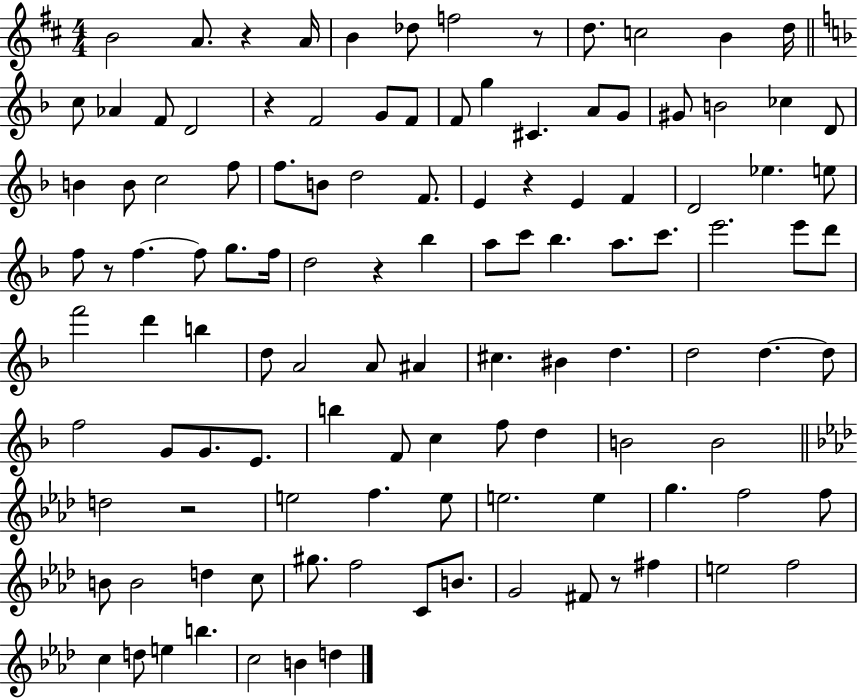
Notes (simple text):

B4/h A4/e. R/q A4/s B4/q Db5/e F5/h R/e D5/e. C5/h B4/q D5/s C5/e Ab4/q F4/e D4/h R/q F4/h G4/e F4/e F4/e G5/q C#4/q. A4/e G4/e G#4/e B4/h Cb5/q D4/e B4/q B4/e C5/h F5/e F5/e. B4/e D5/h F4/e. E4/q R/q E4/q F4/q D4/h Eb5/q. E5/e F5/e R/e F5/q. F5/e G5/e. F5/s D5/h R/q Bb5/q A5/e C6/e Bb5/q. A5/e. C6/e. E6/h. E6/e D6/e F6/h D6/q B5/q D5/e A4/h A4/e A#4/q C#5/q. B#4/q D5/q. D5/h D5/q. D5/e F5/h G4/e G4/e. E4/e. B5/q F4/e C5/q F5/e D5/q B4/h B4/h D5/h R/h E5/h F5/q. E5/e E5/h. E5/q G5/q. F5/h F5/e B4/e B4/h D5/q C5/e G#5/e. F5/h C4/e B4/e. G4/h F#4/e R/e F#5/q E5/h F5/h C5/q D5/e E5/q B5/q. C5/h B4/q D5/q